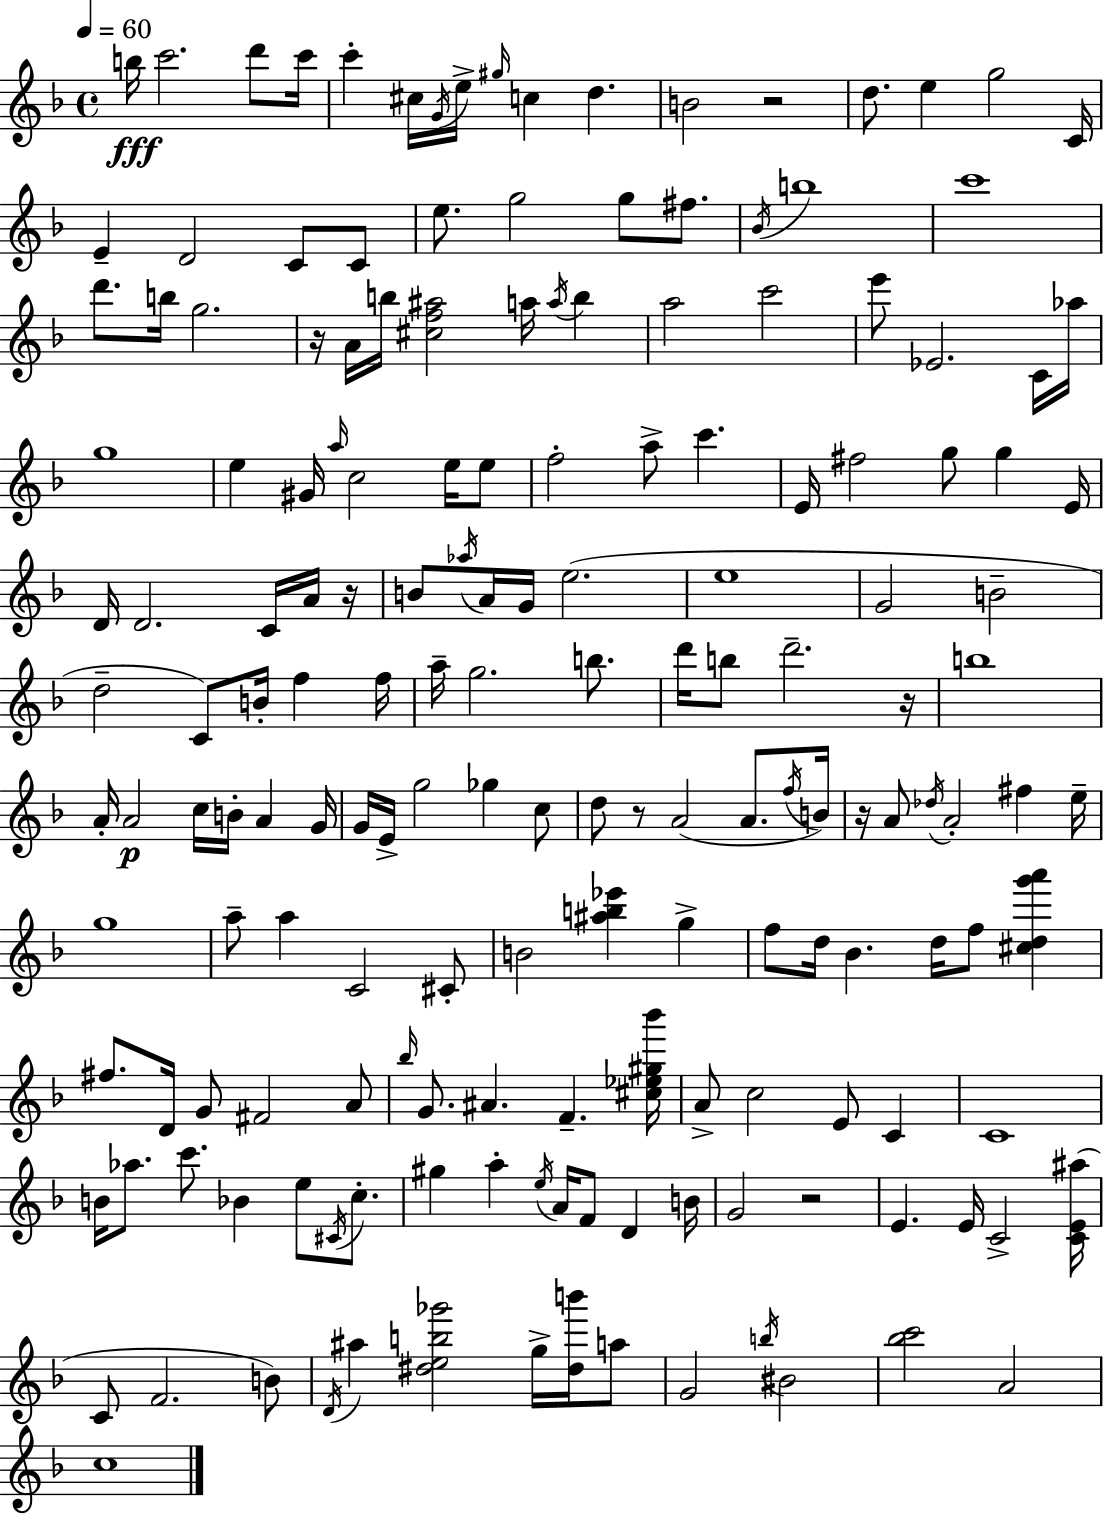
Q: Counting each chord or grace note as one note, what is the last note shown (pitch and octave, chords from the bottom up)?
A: C5